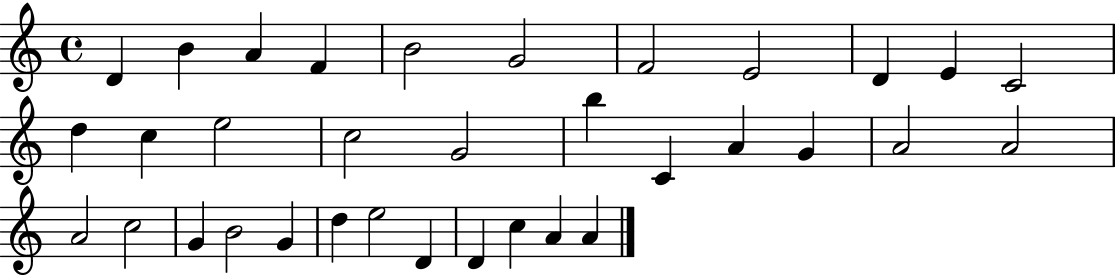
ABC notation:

X:1
T:
M:C
L:1/8
K:C
D2 B2 A2 F2 | B4 G4 | F4 E4 | D2 E2 C4 |
d2 c2 e4 | c4 G4 | b2 C2 A2 G2 | A4 A4 |
A4 c4 | G2 B4 G2 | d2 e4 D2 | D2 c2 A2 A2 |]